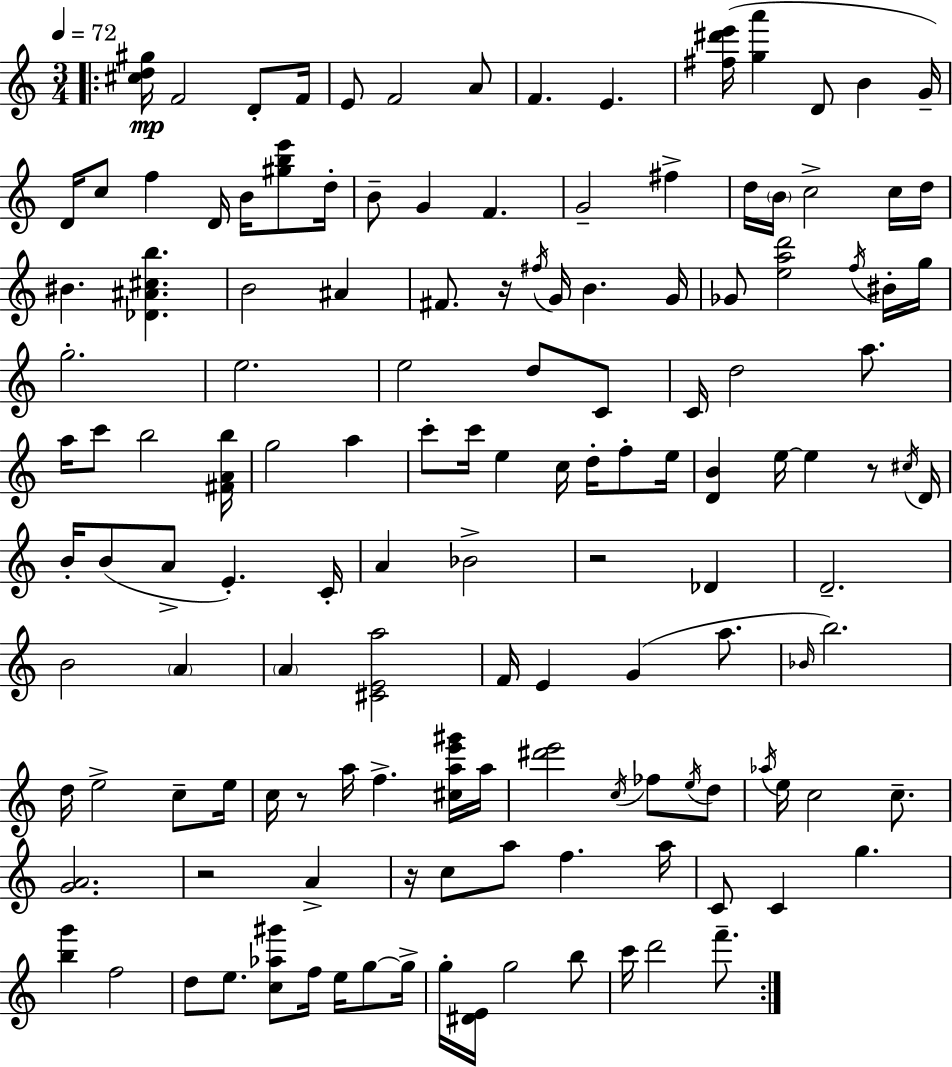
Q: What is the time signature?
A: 3/4